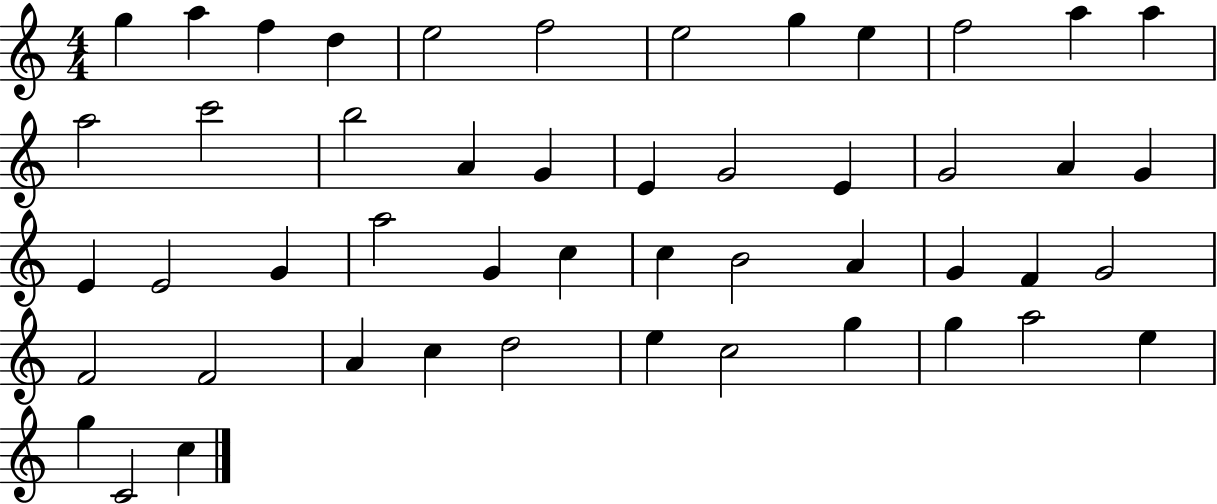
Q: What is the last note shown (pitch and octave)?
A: C5